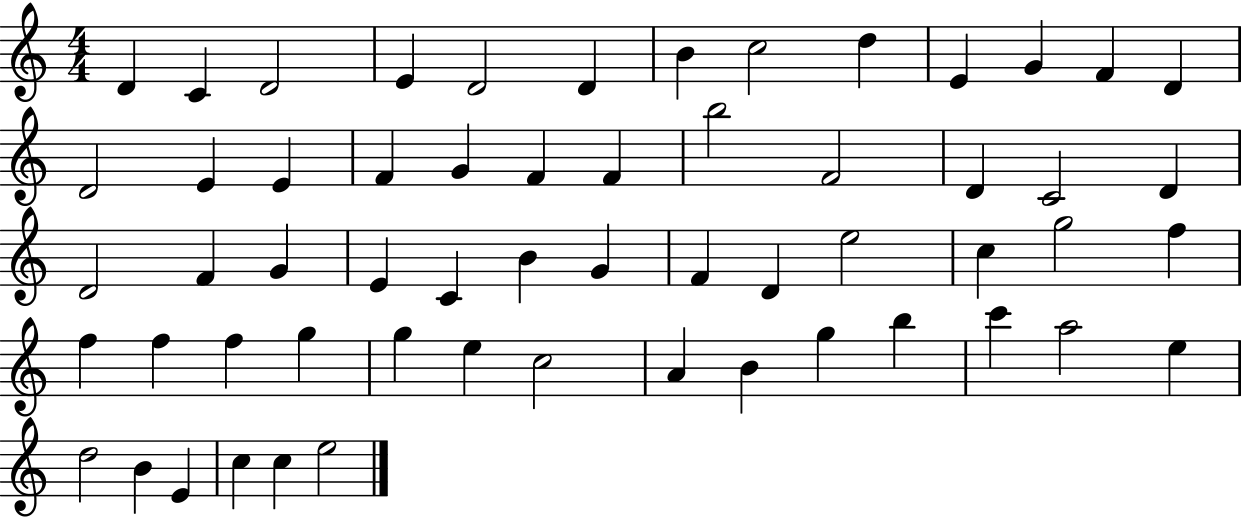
{
  \clef treble
  \numericTimeSignature
  \time 4/4
  \key c \major
  d'4 c'4 d'2 | e'4 d'2 d'4 | b'4 c''2 d''4 | e'4 g'4 f'4 d'4 | \break d'2 e'4 e'4 | f'4 g'4 f'4 f'4 | b''2 f'2 | d'4 c'2 d'4 | \break d'2 f'4 g'4 | e'4 c'4 b'4 g'4 | f'4 d'4 e''2 | c''4 g''2 f''4 | \break f''4 f''4 f''4 g''4 | g''4 e''4 c''2 | a'4 b'4 g''4 b''4 | c'''4 a''2 e''4 | \break d''2 b'4 e'4 | c''4 c''4 e''2 | \bar "|."
}